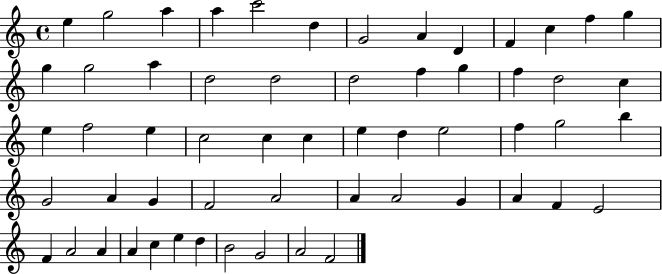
X:1
T:
M:C
L:1/8
K:C
e2 g4 a2 | a2 c'4 d2 | G4 A2 D2 | F2 c2 f2 g2 |
g2 g4 a2 | d4 d4 | d4 f2 g2 | f2 d4 c2 |
e2 f4 e2 | c4 c2 c2 | e2 d2 e4 | f2 g4 b2 |
G4 A2 G2 | F4 A4 | A2 A4 G2 | A2 F2 E4 |
F2 A4 A2 | A2 c2 e2 d2 | B4 G4 | A4 F4 |]